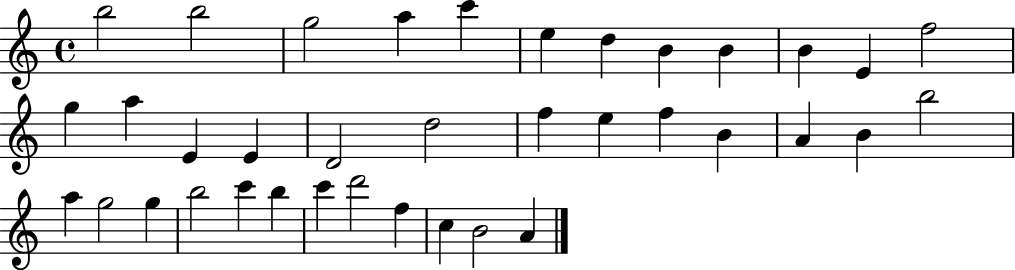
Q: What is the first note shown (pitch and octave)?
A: B5